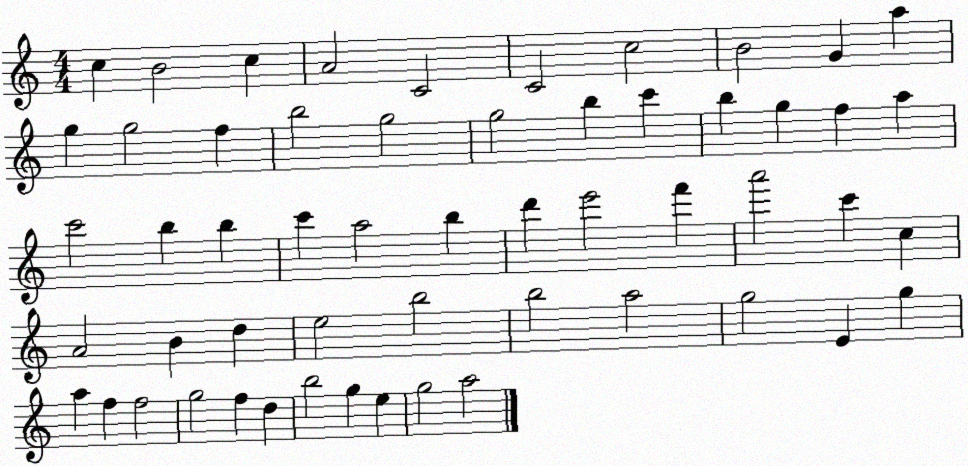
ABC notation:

X:1
T:
M:4/4
L:1/8
K:C
c2 B4 c2 | A4 C4 | C4 c4 | B4 G2 a2 |
g2 g4 f2 | b4 g4 | g4 b2 c'2 | b2 g2 f2 a2 |
c'4 b2 b2 | c'2 a4 b2 | d'2 e'4 f'2 | a'4 c'2 c2 |
A4 B2 d2 | e4 b4 | b4 a4 | g4 E2 g2 |
a2 f2 f4 | g4 f2 d2 | b4 g2 e2 | g4 a4 |]